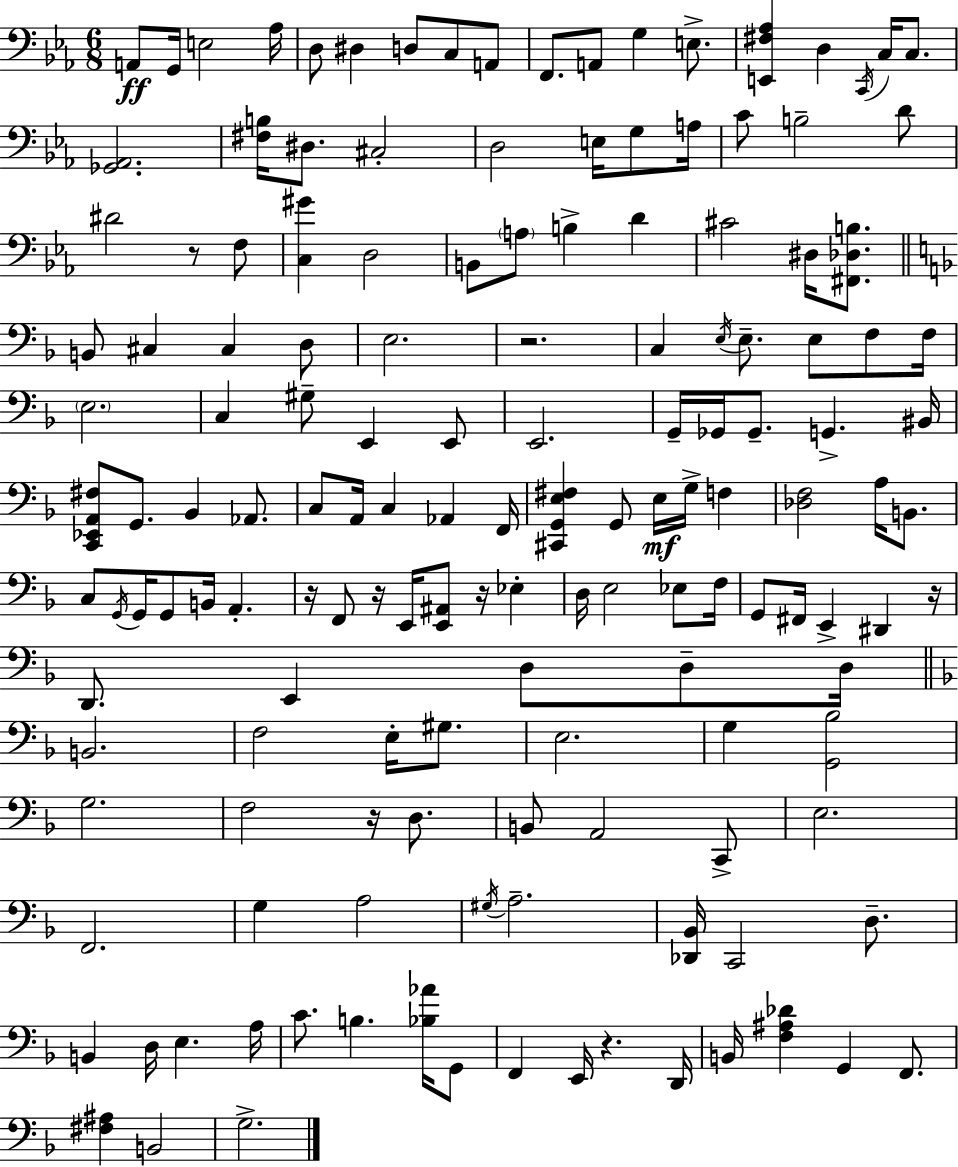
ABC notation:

X:1
T:
M:6/8
L:1/8
K:Cm clef=bass
!ff!=A,, G,,/2 =E,4 _A,/2 | D, ^D,2 =D, C, =A,, | F,,3/2 =A,, G,2 !accent!=E,3/2 | [=E,,^F,A,]2 D,2 {/C,,/2} C,/2 C,3/2 |
[_G,,A,,]6 | [^F,=B,]/2 ^D,3/2 .^C,4 | D,4 =E,/2 G, =A,/2 | C !tenuto!=B,4 D |
^D4 z F, | [C,^G]2 D,4 | =B,, =A, !accent!=B,2 D2 | ^C4 ^D,/2 [^F,,_D,=B,]3/2 ||
K:F clef=bass
=B,, ^C,2 ^C,2 D, | E,6 | z6 | C,2 {/E,/2} !tenuto!E,3/2 E, F, F,/2 |
E,6 | C,2 !tenuto!^G, E,,2 E,, | E,,6 | !tenuto!G,,/2 _G,,/2 !tenuto!_G,,3/2 !accent!=G,,3 ^B,,/2 |
[C,,_E,,A,,^F,] G,,3/2 B,,2 _A,,3/2 | C, A,,/2 C,2 _A,,2 F,,/2 | [^C,,G,,E,^F,]2 G,, !mf!E,/2 !accent!G,/2 =F,2 | [_D,F,]4 A,/2 =B,,3/2 |
C, {/G,,/2} G,,/2 G,, =B,,/2 .A,,3 | z/2 F,, z/2 E,,/2 [E,,^A,,] z/2 ._E,2 | D,/2 E,4 _E, F,/2 | G,, ^F,,/2 !accent!E,,2 ^D,,2 z/2 |
D,,3/2 E,,2 D, !tenuto!D, D,/2 ||
K:F clef=bass
=B,,6 | F,4 .E,/2 ^G,3/2 | E,6 | G,2 [G,,B,]4 |
G,6 | F,4 z/2 D,3/2 | =B,, A,,4 !accent!C,, | E,6 |
F,,6 | G,2 A,4 | {/^G,/2} !tenuto!A,6 | [_D,,B,,]/2 C,,4 !tenuto!=D,3/2 |
=B,,2 D,/2 E,3 A,/2 | C3/2 =B,3 [_B,_A]/2 G,, | F,,2 E,,/2 z3 D,,/2 | =B,,/2 [F,^A,_D]2 G,,2 F,,3/2 |
[^F,^A,]2 =B,,4 | !accent!G,6 |]